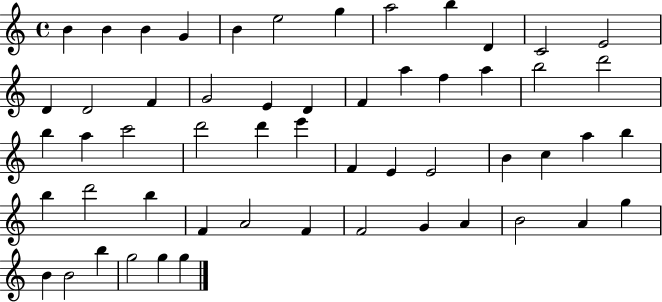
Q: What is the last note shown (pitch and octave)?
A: G5